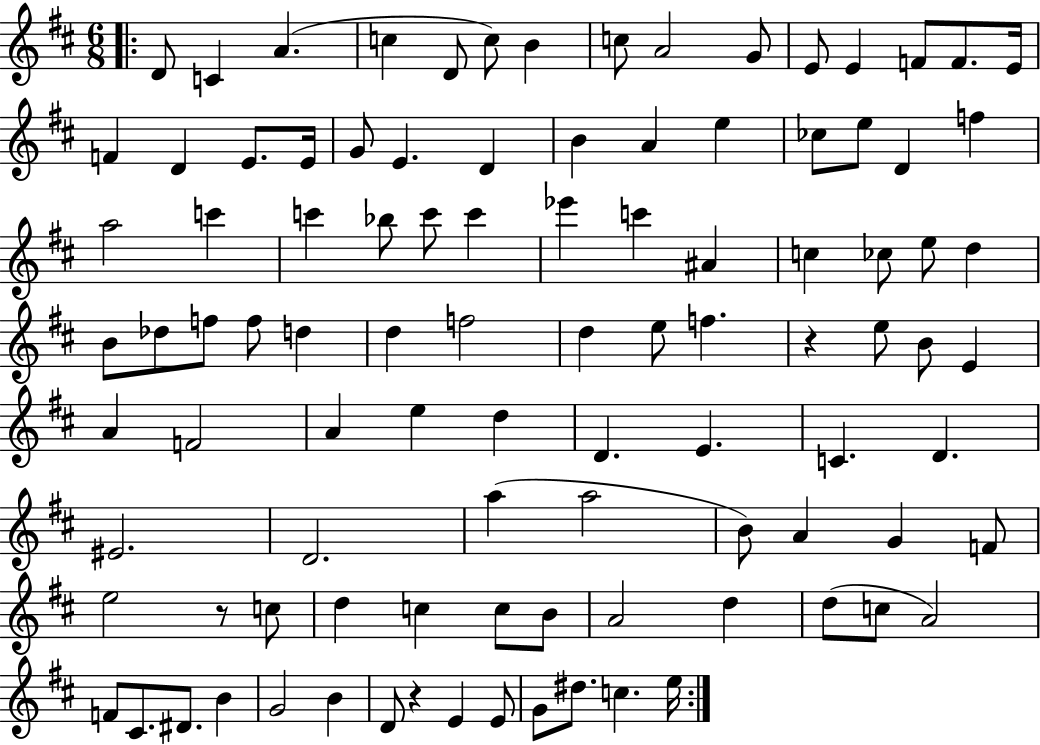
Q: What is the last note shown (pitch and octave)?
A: E5